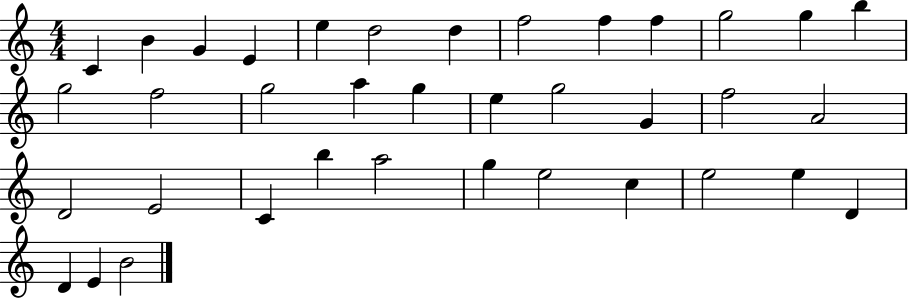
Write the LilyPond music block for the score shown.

{
  \clef treble
  \numericTimeSignature
  \time 4/4
  \key c \major
  c'4 b'4 g'4 e'4 | e''4 d''2 d''4 | f''2 f''4 f''4 | g''2 g''4 b''4 | \break g''2 f''2 | g''2 a''4 g''4 | e''4 g''2 g'4 | f''2 a'2 | \break d'2 e'2 | c'4 b''4 a''2 | g''4 e''2 c''4 | e''2 e''4 d'4 | \break d'4 e'4 b'2 | \bar "|."
}